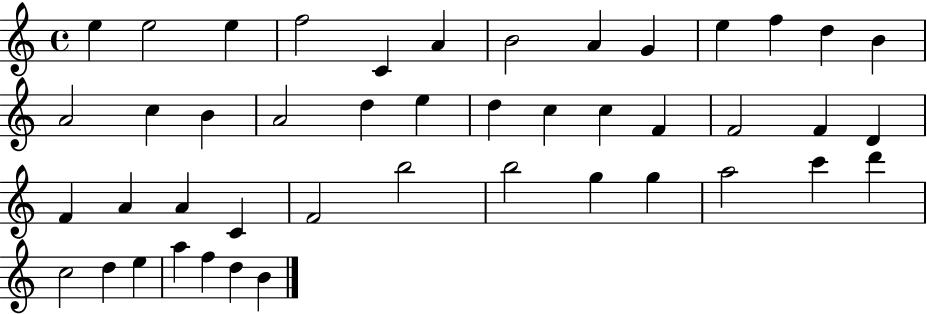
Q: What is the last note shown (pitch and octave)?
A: B4